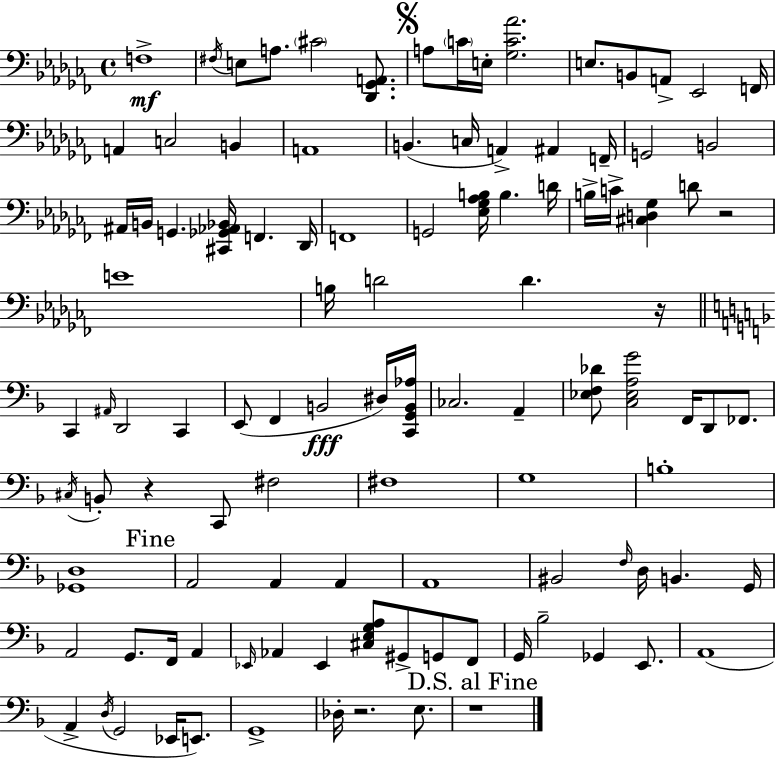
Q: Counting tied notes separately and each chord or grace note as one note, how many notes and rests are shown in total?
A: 107